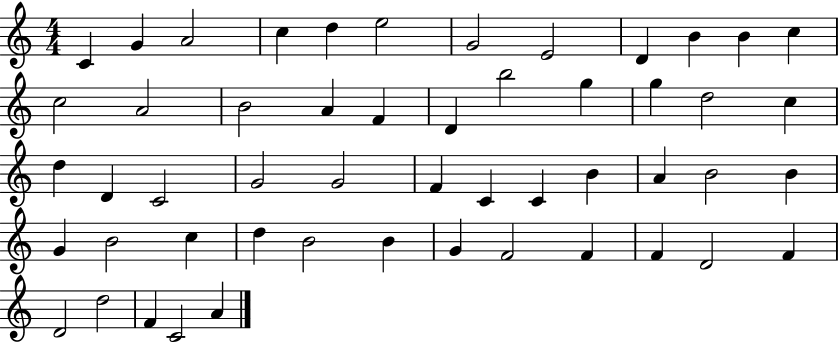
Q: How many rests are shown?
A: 0